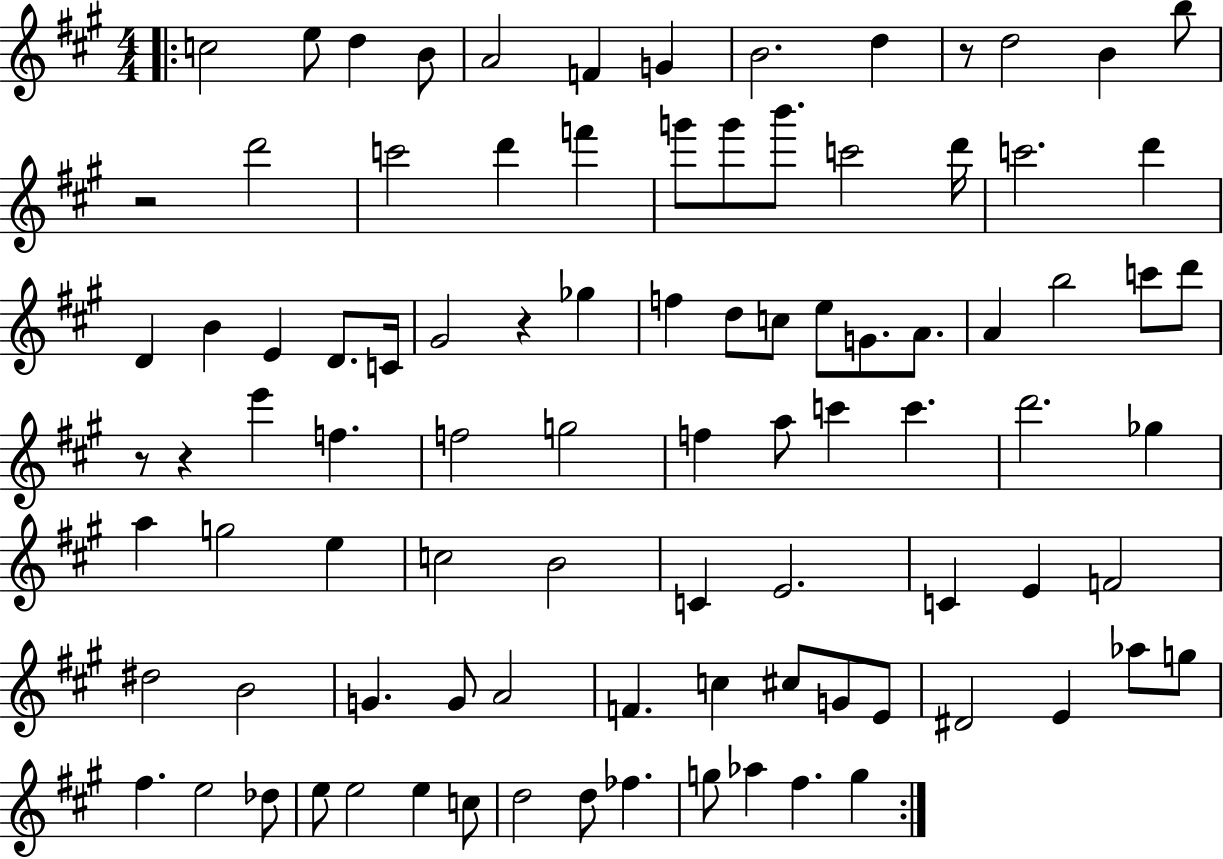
C5/h E5/e D5/q B4/e A4/h F4/q G4/q B4/h. D5/q R/e D5/h B4/q B5/e R/h D6/h C6/h D6/q F6/q G6/e G6/e B6/e. C6/h D6/s C6/h. D6/q D4/q B4/q E4/q D4/e. C4/s G#4/h R/q Gb5/q F5/q D5/e C5/e E5/e G4/e. A4/e. A4/q B5/h C6/e D6/e R/e R/q E6/q F5/q. F5/h G5/h F5/q A5/e C6/q C6/q. D6/h. Gb5/q A5/q G5/h E5/q C5/h B4/h C4/q E4/h. C4/q E4/q F4/h D#5/h B4/h G4/q. G4/e A4/h F4/q. C5/q C#5/e G4/e E4/e D#4/h E4/q Ab5/e G5/e F#5/q. E5/h Db5/e E5/e E5/h E5/q C5/e D5/h D5/e Fb5/q. G5/e Ab5/q F#5/q. G5/q